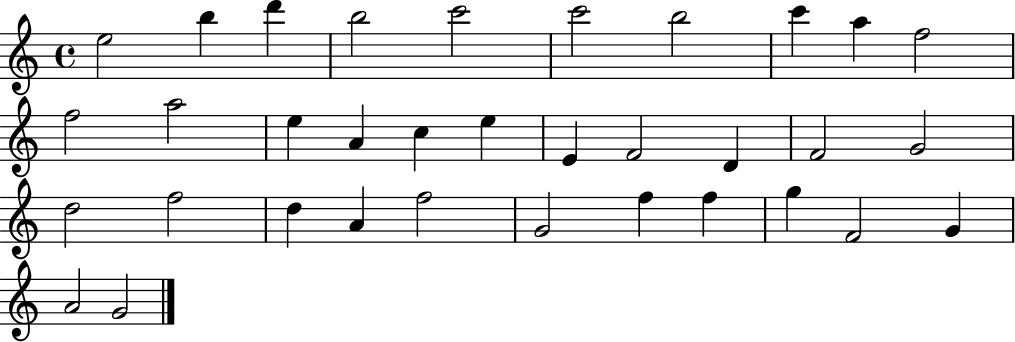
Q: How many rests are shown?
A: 0